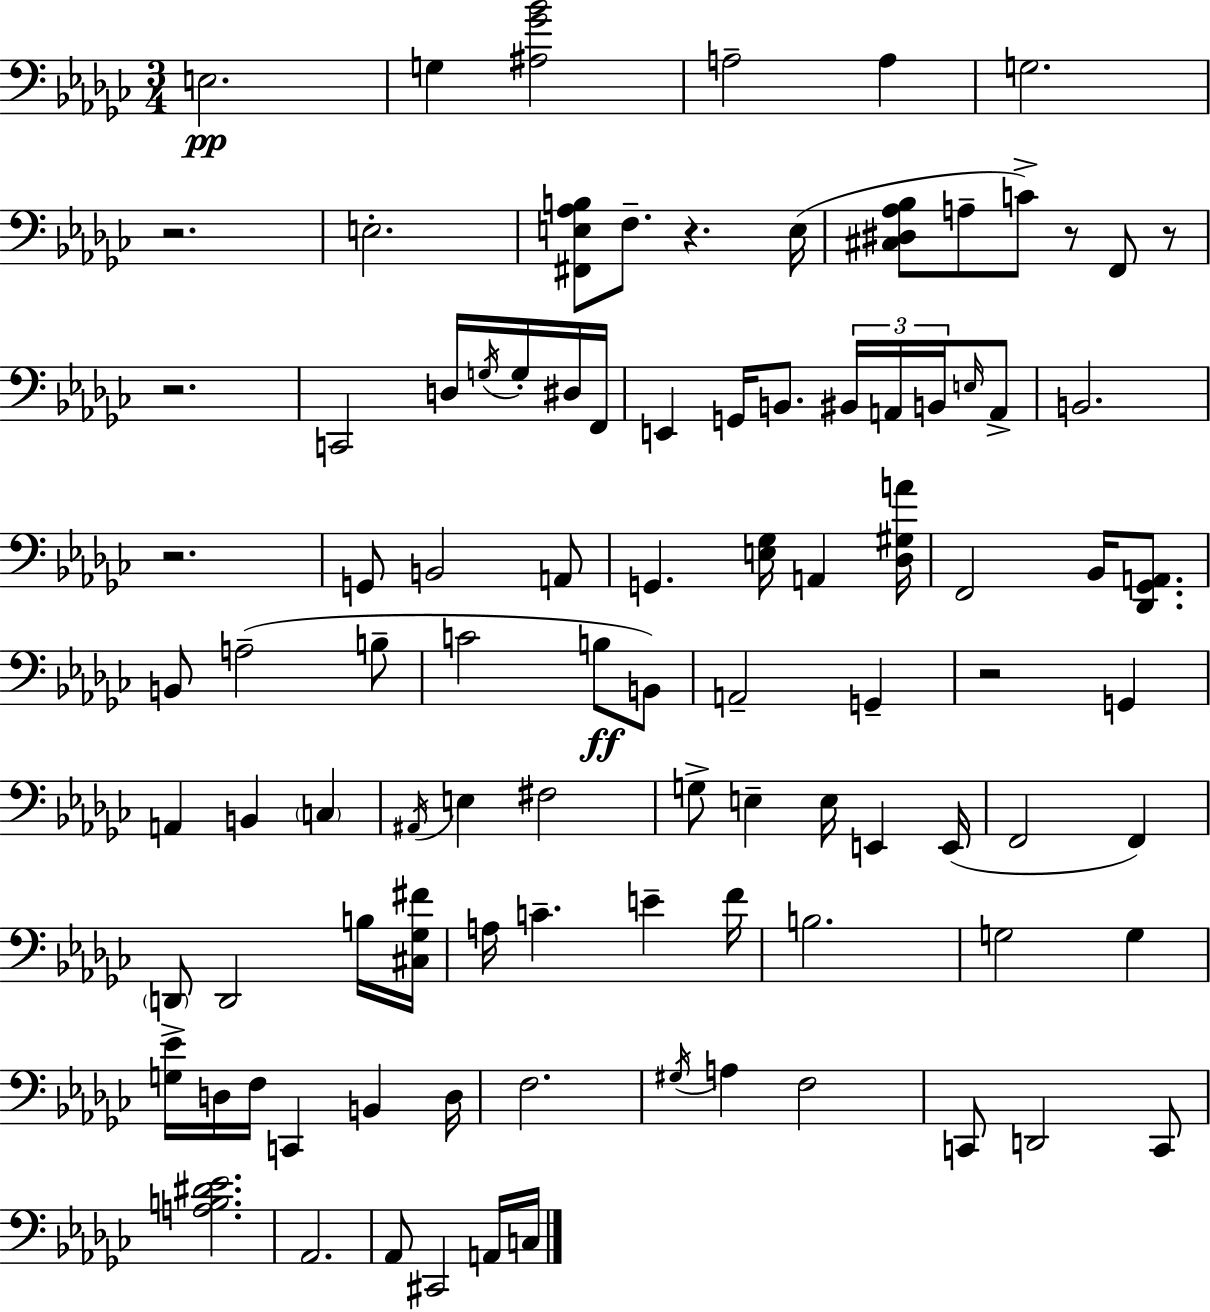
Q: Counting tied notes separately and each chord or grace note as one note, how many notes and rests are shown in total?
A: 98